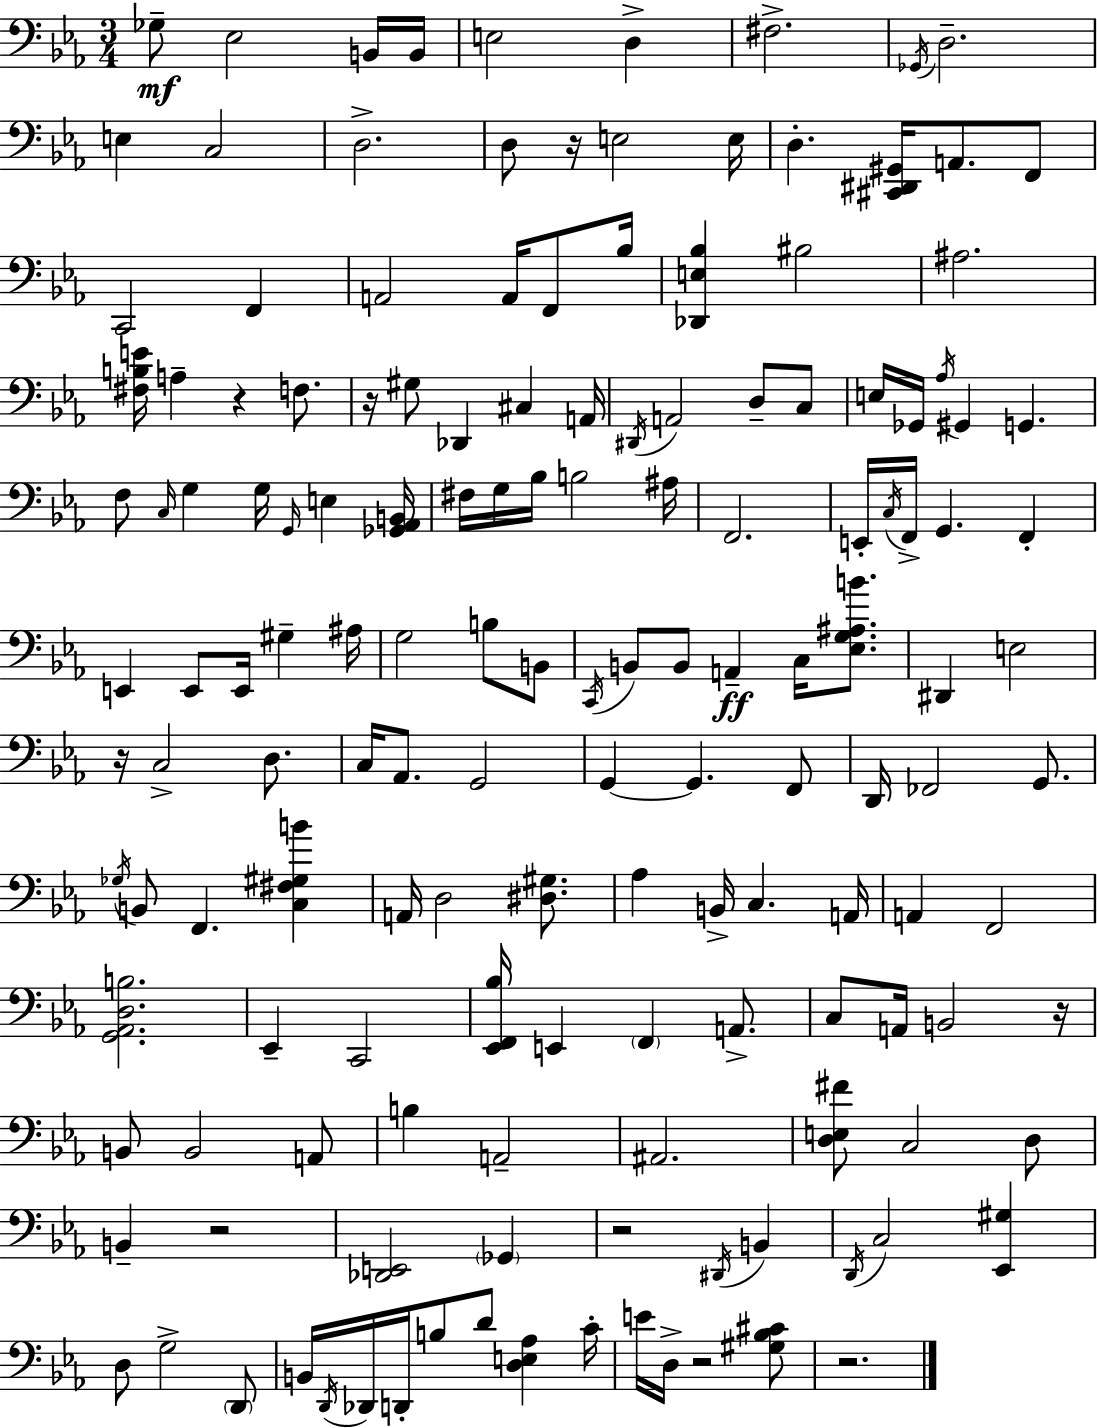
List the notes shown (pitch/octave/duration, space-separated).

Gb3/e Eb3/h B2/s B2/s E3/h D3/q F#3/h. {Gb2/s} D3/h. E3/q C3/h D3/h. D3/e R/s E3/h E3/s D3/q. [C#2,D#2,G#2]/s A2/e. F2/e C2/h F2/q A2/h A2/s F2/e Bb3/s [Db2,E3,Bb3]/q B#3/h A#3/h. [F#3,B3,E4]/s A3/q R/q F3/e. R/s G#3/e Db2/q C#3/q A2/s {D#2/s} A2/h D3/e C3/e E3/s Gb2/s {Ab3/s} G#2/q G2/q. F3/e {C3/s} G3/q G3/s {G2/s} E3/q [Gb2,Ab2,B2]/s F#3/s G3/s Bb3/s B3/h A#3/s F2/h. E2/s {C3/s} F2/s G2/q. F2/q E2/q E2/e E2/s G#3/q A#3/s G3/h B3/e B2/e {C2/s} B2/e B2/e A2/q C3/s [Eb3,G3,A#3,B4]/e. D#2/q E3/h R/s C3/h D3/e. C3/s Ab2/e. G2/h G2/q G2/q. F2/e D2/s Fb2/h G2/e. {Gb3/s} B2/e F2/q. [C3,F#3,G#3,B4]/q A2/s D3/h [D#3,G#3]/e. Ab3/q B2/s C3/q. A2/s A2/q F2/h [G2,Ab2,D3,B3]/h. Eb2/q C2/h [Eb2,F2,Bb3]/s E2/q F2/q A2/e. C3/e A2/s B2/h R/s B2/e B2/h A2/e B3/q A2/h A#2/h. [D3,E3,F#4]/e C3/h D3/e B2/q R/h [Db2,E2]/h Gb2/q R/h {D#2/s} B2/q {D2/s} C3/h [Eb2,G#3]/q D3/e G3/h D2/e B2/s {D2/s} Db2/s D2/s B3/e D4/e [D3,E3,Ab3]/q C4/s E4/s D3/s R/h [G#3,Bb3,C#4]/e R/h.